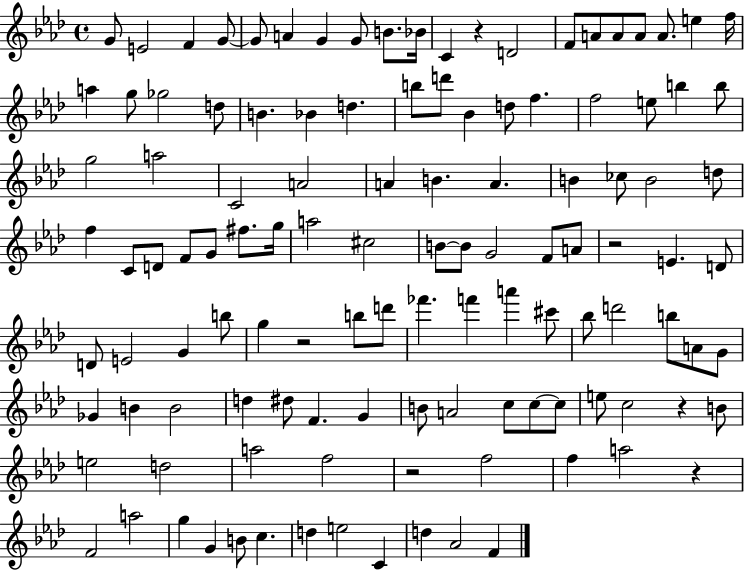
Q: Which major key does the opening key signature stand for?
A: Ab major